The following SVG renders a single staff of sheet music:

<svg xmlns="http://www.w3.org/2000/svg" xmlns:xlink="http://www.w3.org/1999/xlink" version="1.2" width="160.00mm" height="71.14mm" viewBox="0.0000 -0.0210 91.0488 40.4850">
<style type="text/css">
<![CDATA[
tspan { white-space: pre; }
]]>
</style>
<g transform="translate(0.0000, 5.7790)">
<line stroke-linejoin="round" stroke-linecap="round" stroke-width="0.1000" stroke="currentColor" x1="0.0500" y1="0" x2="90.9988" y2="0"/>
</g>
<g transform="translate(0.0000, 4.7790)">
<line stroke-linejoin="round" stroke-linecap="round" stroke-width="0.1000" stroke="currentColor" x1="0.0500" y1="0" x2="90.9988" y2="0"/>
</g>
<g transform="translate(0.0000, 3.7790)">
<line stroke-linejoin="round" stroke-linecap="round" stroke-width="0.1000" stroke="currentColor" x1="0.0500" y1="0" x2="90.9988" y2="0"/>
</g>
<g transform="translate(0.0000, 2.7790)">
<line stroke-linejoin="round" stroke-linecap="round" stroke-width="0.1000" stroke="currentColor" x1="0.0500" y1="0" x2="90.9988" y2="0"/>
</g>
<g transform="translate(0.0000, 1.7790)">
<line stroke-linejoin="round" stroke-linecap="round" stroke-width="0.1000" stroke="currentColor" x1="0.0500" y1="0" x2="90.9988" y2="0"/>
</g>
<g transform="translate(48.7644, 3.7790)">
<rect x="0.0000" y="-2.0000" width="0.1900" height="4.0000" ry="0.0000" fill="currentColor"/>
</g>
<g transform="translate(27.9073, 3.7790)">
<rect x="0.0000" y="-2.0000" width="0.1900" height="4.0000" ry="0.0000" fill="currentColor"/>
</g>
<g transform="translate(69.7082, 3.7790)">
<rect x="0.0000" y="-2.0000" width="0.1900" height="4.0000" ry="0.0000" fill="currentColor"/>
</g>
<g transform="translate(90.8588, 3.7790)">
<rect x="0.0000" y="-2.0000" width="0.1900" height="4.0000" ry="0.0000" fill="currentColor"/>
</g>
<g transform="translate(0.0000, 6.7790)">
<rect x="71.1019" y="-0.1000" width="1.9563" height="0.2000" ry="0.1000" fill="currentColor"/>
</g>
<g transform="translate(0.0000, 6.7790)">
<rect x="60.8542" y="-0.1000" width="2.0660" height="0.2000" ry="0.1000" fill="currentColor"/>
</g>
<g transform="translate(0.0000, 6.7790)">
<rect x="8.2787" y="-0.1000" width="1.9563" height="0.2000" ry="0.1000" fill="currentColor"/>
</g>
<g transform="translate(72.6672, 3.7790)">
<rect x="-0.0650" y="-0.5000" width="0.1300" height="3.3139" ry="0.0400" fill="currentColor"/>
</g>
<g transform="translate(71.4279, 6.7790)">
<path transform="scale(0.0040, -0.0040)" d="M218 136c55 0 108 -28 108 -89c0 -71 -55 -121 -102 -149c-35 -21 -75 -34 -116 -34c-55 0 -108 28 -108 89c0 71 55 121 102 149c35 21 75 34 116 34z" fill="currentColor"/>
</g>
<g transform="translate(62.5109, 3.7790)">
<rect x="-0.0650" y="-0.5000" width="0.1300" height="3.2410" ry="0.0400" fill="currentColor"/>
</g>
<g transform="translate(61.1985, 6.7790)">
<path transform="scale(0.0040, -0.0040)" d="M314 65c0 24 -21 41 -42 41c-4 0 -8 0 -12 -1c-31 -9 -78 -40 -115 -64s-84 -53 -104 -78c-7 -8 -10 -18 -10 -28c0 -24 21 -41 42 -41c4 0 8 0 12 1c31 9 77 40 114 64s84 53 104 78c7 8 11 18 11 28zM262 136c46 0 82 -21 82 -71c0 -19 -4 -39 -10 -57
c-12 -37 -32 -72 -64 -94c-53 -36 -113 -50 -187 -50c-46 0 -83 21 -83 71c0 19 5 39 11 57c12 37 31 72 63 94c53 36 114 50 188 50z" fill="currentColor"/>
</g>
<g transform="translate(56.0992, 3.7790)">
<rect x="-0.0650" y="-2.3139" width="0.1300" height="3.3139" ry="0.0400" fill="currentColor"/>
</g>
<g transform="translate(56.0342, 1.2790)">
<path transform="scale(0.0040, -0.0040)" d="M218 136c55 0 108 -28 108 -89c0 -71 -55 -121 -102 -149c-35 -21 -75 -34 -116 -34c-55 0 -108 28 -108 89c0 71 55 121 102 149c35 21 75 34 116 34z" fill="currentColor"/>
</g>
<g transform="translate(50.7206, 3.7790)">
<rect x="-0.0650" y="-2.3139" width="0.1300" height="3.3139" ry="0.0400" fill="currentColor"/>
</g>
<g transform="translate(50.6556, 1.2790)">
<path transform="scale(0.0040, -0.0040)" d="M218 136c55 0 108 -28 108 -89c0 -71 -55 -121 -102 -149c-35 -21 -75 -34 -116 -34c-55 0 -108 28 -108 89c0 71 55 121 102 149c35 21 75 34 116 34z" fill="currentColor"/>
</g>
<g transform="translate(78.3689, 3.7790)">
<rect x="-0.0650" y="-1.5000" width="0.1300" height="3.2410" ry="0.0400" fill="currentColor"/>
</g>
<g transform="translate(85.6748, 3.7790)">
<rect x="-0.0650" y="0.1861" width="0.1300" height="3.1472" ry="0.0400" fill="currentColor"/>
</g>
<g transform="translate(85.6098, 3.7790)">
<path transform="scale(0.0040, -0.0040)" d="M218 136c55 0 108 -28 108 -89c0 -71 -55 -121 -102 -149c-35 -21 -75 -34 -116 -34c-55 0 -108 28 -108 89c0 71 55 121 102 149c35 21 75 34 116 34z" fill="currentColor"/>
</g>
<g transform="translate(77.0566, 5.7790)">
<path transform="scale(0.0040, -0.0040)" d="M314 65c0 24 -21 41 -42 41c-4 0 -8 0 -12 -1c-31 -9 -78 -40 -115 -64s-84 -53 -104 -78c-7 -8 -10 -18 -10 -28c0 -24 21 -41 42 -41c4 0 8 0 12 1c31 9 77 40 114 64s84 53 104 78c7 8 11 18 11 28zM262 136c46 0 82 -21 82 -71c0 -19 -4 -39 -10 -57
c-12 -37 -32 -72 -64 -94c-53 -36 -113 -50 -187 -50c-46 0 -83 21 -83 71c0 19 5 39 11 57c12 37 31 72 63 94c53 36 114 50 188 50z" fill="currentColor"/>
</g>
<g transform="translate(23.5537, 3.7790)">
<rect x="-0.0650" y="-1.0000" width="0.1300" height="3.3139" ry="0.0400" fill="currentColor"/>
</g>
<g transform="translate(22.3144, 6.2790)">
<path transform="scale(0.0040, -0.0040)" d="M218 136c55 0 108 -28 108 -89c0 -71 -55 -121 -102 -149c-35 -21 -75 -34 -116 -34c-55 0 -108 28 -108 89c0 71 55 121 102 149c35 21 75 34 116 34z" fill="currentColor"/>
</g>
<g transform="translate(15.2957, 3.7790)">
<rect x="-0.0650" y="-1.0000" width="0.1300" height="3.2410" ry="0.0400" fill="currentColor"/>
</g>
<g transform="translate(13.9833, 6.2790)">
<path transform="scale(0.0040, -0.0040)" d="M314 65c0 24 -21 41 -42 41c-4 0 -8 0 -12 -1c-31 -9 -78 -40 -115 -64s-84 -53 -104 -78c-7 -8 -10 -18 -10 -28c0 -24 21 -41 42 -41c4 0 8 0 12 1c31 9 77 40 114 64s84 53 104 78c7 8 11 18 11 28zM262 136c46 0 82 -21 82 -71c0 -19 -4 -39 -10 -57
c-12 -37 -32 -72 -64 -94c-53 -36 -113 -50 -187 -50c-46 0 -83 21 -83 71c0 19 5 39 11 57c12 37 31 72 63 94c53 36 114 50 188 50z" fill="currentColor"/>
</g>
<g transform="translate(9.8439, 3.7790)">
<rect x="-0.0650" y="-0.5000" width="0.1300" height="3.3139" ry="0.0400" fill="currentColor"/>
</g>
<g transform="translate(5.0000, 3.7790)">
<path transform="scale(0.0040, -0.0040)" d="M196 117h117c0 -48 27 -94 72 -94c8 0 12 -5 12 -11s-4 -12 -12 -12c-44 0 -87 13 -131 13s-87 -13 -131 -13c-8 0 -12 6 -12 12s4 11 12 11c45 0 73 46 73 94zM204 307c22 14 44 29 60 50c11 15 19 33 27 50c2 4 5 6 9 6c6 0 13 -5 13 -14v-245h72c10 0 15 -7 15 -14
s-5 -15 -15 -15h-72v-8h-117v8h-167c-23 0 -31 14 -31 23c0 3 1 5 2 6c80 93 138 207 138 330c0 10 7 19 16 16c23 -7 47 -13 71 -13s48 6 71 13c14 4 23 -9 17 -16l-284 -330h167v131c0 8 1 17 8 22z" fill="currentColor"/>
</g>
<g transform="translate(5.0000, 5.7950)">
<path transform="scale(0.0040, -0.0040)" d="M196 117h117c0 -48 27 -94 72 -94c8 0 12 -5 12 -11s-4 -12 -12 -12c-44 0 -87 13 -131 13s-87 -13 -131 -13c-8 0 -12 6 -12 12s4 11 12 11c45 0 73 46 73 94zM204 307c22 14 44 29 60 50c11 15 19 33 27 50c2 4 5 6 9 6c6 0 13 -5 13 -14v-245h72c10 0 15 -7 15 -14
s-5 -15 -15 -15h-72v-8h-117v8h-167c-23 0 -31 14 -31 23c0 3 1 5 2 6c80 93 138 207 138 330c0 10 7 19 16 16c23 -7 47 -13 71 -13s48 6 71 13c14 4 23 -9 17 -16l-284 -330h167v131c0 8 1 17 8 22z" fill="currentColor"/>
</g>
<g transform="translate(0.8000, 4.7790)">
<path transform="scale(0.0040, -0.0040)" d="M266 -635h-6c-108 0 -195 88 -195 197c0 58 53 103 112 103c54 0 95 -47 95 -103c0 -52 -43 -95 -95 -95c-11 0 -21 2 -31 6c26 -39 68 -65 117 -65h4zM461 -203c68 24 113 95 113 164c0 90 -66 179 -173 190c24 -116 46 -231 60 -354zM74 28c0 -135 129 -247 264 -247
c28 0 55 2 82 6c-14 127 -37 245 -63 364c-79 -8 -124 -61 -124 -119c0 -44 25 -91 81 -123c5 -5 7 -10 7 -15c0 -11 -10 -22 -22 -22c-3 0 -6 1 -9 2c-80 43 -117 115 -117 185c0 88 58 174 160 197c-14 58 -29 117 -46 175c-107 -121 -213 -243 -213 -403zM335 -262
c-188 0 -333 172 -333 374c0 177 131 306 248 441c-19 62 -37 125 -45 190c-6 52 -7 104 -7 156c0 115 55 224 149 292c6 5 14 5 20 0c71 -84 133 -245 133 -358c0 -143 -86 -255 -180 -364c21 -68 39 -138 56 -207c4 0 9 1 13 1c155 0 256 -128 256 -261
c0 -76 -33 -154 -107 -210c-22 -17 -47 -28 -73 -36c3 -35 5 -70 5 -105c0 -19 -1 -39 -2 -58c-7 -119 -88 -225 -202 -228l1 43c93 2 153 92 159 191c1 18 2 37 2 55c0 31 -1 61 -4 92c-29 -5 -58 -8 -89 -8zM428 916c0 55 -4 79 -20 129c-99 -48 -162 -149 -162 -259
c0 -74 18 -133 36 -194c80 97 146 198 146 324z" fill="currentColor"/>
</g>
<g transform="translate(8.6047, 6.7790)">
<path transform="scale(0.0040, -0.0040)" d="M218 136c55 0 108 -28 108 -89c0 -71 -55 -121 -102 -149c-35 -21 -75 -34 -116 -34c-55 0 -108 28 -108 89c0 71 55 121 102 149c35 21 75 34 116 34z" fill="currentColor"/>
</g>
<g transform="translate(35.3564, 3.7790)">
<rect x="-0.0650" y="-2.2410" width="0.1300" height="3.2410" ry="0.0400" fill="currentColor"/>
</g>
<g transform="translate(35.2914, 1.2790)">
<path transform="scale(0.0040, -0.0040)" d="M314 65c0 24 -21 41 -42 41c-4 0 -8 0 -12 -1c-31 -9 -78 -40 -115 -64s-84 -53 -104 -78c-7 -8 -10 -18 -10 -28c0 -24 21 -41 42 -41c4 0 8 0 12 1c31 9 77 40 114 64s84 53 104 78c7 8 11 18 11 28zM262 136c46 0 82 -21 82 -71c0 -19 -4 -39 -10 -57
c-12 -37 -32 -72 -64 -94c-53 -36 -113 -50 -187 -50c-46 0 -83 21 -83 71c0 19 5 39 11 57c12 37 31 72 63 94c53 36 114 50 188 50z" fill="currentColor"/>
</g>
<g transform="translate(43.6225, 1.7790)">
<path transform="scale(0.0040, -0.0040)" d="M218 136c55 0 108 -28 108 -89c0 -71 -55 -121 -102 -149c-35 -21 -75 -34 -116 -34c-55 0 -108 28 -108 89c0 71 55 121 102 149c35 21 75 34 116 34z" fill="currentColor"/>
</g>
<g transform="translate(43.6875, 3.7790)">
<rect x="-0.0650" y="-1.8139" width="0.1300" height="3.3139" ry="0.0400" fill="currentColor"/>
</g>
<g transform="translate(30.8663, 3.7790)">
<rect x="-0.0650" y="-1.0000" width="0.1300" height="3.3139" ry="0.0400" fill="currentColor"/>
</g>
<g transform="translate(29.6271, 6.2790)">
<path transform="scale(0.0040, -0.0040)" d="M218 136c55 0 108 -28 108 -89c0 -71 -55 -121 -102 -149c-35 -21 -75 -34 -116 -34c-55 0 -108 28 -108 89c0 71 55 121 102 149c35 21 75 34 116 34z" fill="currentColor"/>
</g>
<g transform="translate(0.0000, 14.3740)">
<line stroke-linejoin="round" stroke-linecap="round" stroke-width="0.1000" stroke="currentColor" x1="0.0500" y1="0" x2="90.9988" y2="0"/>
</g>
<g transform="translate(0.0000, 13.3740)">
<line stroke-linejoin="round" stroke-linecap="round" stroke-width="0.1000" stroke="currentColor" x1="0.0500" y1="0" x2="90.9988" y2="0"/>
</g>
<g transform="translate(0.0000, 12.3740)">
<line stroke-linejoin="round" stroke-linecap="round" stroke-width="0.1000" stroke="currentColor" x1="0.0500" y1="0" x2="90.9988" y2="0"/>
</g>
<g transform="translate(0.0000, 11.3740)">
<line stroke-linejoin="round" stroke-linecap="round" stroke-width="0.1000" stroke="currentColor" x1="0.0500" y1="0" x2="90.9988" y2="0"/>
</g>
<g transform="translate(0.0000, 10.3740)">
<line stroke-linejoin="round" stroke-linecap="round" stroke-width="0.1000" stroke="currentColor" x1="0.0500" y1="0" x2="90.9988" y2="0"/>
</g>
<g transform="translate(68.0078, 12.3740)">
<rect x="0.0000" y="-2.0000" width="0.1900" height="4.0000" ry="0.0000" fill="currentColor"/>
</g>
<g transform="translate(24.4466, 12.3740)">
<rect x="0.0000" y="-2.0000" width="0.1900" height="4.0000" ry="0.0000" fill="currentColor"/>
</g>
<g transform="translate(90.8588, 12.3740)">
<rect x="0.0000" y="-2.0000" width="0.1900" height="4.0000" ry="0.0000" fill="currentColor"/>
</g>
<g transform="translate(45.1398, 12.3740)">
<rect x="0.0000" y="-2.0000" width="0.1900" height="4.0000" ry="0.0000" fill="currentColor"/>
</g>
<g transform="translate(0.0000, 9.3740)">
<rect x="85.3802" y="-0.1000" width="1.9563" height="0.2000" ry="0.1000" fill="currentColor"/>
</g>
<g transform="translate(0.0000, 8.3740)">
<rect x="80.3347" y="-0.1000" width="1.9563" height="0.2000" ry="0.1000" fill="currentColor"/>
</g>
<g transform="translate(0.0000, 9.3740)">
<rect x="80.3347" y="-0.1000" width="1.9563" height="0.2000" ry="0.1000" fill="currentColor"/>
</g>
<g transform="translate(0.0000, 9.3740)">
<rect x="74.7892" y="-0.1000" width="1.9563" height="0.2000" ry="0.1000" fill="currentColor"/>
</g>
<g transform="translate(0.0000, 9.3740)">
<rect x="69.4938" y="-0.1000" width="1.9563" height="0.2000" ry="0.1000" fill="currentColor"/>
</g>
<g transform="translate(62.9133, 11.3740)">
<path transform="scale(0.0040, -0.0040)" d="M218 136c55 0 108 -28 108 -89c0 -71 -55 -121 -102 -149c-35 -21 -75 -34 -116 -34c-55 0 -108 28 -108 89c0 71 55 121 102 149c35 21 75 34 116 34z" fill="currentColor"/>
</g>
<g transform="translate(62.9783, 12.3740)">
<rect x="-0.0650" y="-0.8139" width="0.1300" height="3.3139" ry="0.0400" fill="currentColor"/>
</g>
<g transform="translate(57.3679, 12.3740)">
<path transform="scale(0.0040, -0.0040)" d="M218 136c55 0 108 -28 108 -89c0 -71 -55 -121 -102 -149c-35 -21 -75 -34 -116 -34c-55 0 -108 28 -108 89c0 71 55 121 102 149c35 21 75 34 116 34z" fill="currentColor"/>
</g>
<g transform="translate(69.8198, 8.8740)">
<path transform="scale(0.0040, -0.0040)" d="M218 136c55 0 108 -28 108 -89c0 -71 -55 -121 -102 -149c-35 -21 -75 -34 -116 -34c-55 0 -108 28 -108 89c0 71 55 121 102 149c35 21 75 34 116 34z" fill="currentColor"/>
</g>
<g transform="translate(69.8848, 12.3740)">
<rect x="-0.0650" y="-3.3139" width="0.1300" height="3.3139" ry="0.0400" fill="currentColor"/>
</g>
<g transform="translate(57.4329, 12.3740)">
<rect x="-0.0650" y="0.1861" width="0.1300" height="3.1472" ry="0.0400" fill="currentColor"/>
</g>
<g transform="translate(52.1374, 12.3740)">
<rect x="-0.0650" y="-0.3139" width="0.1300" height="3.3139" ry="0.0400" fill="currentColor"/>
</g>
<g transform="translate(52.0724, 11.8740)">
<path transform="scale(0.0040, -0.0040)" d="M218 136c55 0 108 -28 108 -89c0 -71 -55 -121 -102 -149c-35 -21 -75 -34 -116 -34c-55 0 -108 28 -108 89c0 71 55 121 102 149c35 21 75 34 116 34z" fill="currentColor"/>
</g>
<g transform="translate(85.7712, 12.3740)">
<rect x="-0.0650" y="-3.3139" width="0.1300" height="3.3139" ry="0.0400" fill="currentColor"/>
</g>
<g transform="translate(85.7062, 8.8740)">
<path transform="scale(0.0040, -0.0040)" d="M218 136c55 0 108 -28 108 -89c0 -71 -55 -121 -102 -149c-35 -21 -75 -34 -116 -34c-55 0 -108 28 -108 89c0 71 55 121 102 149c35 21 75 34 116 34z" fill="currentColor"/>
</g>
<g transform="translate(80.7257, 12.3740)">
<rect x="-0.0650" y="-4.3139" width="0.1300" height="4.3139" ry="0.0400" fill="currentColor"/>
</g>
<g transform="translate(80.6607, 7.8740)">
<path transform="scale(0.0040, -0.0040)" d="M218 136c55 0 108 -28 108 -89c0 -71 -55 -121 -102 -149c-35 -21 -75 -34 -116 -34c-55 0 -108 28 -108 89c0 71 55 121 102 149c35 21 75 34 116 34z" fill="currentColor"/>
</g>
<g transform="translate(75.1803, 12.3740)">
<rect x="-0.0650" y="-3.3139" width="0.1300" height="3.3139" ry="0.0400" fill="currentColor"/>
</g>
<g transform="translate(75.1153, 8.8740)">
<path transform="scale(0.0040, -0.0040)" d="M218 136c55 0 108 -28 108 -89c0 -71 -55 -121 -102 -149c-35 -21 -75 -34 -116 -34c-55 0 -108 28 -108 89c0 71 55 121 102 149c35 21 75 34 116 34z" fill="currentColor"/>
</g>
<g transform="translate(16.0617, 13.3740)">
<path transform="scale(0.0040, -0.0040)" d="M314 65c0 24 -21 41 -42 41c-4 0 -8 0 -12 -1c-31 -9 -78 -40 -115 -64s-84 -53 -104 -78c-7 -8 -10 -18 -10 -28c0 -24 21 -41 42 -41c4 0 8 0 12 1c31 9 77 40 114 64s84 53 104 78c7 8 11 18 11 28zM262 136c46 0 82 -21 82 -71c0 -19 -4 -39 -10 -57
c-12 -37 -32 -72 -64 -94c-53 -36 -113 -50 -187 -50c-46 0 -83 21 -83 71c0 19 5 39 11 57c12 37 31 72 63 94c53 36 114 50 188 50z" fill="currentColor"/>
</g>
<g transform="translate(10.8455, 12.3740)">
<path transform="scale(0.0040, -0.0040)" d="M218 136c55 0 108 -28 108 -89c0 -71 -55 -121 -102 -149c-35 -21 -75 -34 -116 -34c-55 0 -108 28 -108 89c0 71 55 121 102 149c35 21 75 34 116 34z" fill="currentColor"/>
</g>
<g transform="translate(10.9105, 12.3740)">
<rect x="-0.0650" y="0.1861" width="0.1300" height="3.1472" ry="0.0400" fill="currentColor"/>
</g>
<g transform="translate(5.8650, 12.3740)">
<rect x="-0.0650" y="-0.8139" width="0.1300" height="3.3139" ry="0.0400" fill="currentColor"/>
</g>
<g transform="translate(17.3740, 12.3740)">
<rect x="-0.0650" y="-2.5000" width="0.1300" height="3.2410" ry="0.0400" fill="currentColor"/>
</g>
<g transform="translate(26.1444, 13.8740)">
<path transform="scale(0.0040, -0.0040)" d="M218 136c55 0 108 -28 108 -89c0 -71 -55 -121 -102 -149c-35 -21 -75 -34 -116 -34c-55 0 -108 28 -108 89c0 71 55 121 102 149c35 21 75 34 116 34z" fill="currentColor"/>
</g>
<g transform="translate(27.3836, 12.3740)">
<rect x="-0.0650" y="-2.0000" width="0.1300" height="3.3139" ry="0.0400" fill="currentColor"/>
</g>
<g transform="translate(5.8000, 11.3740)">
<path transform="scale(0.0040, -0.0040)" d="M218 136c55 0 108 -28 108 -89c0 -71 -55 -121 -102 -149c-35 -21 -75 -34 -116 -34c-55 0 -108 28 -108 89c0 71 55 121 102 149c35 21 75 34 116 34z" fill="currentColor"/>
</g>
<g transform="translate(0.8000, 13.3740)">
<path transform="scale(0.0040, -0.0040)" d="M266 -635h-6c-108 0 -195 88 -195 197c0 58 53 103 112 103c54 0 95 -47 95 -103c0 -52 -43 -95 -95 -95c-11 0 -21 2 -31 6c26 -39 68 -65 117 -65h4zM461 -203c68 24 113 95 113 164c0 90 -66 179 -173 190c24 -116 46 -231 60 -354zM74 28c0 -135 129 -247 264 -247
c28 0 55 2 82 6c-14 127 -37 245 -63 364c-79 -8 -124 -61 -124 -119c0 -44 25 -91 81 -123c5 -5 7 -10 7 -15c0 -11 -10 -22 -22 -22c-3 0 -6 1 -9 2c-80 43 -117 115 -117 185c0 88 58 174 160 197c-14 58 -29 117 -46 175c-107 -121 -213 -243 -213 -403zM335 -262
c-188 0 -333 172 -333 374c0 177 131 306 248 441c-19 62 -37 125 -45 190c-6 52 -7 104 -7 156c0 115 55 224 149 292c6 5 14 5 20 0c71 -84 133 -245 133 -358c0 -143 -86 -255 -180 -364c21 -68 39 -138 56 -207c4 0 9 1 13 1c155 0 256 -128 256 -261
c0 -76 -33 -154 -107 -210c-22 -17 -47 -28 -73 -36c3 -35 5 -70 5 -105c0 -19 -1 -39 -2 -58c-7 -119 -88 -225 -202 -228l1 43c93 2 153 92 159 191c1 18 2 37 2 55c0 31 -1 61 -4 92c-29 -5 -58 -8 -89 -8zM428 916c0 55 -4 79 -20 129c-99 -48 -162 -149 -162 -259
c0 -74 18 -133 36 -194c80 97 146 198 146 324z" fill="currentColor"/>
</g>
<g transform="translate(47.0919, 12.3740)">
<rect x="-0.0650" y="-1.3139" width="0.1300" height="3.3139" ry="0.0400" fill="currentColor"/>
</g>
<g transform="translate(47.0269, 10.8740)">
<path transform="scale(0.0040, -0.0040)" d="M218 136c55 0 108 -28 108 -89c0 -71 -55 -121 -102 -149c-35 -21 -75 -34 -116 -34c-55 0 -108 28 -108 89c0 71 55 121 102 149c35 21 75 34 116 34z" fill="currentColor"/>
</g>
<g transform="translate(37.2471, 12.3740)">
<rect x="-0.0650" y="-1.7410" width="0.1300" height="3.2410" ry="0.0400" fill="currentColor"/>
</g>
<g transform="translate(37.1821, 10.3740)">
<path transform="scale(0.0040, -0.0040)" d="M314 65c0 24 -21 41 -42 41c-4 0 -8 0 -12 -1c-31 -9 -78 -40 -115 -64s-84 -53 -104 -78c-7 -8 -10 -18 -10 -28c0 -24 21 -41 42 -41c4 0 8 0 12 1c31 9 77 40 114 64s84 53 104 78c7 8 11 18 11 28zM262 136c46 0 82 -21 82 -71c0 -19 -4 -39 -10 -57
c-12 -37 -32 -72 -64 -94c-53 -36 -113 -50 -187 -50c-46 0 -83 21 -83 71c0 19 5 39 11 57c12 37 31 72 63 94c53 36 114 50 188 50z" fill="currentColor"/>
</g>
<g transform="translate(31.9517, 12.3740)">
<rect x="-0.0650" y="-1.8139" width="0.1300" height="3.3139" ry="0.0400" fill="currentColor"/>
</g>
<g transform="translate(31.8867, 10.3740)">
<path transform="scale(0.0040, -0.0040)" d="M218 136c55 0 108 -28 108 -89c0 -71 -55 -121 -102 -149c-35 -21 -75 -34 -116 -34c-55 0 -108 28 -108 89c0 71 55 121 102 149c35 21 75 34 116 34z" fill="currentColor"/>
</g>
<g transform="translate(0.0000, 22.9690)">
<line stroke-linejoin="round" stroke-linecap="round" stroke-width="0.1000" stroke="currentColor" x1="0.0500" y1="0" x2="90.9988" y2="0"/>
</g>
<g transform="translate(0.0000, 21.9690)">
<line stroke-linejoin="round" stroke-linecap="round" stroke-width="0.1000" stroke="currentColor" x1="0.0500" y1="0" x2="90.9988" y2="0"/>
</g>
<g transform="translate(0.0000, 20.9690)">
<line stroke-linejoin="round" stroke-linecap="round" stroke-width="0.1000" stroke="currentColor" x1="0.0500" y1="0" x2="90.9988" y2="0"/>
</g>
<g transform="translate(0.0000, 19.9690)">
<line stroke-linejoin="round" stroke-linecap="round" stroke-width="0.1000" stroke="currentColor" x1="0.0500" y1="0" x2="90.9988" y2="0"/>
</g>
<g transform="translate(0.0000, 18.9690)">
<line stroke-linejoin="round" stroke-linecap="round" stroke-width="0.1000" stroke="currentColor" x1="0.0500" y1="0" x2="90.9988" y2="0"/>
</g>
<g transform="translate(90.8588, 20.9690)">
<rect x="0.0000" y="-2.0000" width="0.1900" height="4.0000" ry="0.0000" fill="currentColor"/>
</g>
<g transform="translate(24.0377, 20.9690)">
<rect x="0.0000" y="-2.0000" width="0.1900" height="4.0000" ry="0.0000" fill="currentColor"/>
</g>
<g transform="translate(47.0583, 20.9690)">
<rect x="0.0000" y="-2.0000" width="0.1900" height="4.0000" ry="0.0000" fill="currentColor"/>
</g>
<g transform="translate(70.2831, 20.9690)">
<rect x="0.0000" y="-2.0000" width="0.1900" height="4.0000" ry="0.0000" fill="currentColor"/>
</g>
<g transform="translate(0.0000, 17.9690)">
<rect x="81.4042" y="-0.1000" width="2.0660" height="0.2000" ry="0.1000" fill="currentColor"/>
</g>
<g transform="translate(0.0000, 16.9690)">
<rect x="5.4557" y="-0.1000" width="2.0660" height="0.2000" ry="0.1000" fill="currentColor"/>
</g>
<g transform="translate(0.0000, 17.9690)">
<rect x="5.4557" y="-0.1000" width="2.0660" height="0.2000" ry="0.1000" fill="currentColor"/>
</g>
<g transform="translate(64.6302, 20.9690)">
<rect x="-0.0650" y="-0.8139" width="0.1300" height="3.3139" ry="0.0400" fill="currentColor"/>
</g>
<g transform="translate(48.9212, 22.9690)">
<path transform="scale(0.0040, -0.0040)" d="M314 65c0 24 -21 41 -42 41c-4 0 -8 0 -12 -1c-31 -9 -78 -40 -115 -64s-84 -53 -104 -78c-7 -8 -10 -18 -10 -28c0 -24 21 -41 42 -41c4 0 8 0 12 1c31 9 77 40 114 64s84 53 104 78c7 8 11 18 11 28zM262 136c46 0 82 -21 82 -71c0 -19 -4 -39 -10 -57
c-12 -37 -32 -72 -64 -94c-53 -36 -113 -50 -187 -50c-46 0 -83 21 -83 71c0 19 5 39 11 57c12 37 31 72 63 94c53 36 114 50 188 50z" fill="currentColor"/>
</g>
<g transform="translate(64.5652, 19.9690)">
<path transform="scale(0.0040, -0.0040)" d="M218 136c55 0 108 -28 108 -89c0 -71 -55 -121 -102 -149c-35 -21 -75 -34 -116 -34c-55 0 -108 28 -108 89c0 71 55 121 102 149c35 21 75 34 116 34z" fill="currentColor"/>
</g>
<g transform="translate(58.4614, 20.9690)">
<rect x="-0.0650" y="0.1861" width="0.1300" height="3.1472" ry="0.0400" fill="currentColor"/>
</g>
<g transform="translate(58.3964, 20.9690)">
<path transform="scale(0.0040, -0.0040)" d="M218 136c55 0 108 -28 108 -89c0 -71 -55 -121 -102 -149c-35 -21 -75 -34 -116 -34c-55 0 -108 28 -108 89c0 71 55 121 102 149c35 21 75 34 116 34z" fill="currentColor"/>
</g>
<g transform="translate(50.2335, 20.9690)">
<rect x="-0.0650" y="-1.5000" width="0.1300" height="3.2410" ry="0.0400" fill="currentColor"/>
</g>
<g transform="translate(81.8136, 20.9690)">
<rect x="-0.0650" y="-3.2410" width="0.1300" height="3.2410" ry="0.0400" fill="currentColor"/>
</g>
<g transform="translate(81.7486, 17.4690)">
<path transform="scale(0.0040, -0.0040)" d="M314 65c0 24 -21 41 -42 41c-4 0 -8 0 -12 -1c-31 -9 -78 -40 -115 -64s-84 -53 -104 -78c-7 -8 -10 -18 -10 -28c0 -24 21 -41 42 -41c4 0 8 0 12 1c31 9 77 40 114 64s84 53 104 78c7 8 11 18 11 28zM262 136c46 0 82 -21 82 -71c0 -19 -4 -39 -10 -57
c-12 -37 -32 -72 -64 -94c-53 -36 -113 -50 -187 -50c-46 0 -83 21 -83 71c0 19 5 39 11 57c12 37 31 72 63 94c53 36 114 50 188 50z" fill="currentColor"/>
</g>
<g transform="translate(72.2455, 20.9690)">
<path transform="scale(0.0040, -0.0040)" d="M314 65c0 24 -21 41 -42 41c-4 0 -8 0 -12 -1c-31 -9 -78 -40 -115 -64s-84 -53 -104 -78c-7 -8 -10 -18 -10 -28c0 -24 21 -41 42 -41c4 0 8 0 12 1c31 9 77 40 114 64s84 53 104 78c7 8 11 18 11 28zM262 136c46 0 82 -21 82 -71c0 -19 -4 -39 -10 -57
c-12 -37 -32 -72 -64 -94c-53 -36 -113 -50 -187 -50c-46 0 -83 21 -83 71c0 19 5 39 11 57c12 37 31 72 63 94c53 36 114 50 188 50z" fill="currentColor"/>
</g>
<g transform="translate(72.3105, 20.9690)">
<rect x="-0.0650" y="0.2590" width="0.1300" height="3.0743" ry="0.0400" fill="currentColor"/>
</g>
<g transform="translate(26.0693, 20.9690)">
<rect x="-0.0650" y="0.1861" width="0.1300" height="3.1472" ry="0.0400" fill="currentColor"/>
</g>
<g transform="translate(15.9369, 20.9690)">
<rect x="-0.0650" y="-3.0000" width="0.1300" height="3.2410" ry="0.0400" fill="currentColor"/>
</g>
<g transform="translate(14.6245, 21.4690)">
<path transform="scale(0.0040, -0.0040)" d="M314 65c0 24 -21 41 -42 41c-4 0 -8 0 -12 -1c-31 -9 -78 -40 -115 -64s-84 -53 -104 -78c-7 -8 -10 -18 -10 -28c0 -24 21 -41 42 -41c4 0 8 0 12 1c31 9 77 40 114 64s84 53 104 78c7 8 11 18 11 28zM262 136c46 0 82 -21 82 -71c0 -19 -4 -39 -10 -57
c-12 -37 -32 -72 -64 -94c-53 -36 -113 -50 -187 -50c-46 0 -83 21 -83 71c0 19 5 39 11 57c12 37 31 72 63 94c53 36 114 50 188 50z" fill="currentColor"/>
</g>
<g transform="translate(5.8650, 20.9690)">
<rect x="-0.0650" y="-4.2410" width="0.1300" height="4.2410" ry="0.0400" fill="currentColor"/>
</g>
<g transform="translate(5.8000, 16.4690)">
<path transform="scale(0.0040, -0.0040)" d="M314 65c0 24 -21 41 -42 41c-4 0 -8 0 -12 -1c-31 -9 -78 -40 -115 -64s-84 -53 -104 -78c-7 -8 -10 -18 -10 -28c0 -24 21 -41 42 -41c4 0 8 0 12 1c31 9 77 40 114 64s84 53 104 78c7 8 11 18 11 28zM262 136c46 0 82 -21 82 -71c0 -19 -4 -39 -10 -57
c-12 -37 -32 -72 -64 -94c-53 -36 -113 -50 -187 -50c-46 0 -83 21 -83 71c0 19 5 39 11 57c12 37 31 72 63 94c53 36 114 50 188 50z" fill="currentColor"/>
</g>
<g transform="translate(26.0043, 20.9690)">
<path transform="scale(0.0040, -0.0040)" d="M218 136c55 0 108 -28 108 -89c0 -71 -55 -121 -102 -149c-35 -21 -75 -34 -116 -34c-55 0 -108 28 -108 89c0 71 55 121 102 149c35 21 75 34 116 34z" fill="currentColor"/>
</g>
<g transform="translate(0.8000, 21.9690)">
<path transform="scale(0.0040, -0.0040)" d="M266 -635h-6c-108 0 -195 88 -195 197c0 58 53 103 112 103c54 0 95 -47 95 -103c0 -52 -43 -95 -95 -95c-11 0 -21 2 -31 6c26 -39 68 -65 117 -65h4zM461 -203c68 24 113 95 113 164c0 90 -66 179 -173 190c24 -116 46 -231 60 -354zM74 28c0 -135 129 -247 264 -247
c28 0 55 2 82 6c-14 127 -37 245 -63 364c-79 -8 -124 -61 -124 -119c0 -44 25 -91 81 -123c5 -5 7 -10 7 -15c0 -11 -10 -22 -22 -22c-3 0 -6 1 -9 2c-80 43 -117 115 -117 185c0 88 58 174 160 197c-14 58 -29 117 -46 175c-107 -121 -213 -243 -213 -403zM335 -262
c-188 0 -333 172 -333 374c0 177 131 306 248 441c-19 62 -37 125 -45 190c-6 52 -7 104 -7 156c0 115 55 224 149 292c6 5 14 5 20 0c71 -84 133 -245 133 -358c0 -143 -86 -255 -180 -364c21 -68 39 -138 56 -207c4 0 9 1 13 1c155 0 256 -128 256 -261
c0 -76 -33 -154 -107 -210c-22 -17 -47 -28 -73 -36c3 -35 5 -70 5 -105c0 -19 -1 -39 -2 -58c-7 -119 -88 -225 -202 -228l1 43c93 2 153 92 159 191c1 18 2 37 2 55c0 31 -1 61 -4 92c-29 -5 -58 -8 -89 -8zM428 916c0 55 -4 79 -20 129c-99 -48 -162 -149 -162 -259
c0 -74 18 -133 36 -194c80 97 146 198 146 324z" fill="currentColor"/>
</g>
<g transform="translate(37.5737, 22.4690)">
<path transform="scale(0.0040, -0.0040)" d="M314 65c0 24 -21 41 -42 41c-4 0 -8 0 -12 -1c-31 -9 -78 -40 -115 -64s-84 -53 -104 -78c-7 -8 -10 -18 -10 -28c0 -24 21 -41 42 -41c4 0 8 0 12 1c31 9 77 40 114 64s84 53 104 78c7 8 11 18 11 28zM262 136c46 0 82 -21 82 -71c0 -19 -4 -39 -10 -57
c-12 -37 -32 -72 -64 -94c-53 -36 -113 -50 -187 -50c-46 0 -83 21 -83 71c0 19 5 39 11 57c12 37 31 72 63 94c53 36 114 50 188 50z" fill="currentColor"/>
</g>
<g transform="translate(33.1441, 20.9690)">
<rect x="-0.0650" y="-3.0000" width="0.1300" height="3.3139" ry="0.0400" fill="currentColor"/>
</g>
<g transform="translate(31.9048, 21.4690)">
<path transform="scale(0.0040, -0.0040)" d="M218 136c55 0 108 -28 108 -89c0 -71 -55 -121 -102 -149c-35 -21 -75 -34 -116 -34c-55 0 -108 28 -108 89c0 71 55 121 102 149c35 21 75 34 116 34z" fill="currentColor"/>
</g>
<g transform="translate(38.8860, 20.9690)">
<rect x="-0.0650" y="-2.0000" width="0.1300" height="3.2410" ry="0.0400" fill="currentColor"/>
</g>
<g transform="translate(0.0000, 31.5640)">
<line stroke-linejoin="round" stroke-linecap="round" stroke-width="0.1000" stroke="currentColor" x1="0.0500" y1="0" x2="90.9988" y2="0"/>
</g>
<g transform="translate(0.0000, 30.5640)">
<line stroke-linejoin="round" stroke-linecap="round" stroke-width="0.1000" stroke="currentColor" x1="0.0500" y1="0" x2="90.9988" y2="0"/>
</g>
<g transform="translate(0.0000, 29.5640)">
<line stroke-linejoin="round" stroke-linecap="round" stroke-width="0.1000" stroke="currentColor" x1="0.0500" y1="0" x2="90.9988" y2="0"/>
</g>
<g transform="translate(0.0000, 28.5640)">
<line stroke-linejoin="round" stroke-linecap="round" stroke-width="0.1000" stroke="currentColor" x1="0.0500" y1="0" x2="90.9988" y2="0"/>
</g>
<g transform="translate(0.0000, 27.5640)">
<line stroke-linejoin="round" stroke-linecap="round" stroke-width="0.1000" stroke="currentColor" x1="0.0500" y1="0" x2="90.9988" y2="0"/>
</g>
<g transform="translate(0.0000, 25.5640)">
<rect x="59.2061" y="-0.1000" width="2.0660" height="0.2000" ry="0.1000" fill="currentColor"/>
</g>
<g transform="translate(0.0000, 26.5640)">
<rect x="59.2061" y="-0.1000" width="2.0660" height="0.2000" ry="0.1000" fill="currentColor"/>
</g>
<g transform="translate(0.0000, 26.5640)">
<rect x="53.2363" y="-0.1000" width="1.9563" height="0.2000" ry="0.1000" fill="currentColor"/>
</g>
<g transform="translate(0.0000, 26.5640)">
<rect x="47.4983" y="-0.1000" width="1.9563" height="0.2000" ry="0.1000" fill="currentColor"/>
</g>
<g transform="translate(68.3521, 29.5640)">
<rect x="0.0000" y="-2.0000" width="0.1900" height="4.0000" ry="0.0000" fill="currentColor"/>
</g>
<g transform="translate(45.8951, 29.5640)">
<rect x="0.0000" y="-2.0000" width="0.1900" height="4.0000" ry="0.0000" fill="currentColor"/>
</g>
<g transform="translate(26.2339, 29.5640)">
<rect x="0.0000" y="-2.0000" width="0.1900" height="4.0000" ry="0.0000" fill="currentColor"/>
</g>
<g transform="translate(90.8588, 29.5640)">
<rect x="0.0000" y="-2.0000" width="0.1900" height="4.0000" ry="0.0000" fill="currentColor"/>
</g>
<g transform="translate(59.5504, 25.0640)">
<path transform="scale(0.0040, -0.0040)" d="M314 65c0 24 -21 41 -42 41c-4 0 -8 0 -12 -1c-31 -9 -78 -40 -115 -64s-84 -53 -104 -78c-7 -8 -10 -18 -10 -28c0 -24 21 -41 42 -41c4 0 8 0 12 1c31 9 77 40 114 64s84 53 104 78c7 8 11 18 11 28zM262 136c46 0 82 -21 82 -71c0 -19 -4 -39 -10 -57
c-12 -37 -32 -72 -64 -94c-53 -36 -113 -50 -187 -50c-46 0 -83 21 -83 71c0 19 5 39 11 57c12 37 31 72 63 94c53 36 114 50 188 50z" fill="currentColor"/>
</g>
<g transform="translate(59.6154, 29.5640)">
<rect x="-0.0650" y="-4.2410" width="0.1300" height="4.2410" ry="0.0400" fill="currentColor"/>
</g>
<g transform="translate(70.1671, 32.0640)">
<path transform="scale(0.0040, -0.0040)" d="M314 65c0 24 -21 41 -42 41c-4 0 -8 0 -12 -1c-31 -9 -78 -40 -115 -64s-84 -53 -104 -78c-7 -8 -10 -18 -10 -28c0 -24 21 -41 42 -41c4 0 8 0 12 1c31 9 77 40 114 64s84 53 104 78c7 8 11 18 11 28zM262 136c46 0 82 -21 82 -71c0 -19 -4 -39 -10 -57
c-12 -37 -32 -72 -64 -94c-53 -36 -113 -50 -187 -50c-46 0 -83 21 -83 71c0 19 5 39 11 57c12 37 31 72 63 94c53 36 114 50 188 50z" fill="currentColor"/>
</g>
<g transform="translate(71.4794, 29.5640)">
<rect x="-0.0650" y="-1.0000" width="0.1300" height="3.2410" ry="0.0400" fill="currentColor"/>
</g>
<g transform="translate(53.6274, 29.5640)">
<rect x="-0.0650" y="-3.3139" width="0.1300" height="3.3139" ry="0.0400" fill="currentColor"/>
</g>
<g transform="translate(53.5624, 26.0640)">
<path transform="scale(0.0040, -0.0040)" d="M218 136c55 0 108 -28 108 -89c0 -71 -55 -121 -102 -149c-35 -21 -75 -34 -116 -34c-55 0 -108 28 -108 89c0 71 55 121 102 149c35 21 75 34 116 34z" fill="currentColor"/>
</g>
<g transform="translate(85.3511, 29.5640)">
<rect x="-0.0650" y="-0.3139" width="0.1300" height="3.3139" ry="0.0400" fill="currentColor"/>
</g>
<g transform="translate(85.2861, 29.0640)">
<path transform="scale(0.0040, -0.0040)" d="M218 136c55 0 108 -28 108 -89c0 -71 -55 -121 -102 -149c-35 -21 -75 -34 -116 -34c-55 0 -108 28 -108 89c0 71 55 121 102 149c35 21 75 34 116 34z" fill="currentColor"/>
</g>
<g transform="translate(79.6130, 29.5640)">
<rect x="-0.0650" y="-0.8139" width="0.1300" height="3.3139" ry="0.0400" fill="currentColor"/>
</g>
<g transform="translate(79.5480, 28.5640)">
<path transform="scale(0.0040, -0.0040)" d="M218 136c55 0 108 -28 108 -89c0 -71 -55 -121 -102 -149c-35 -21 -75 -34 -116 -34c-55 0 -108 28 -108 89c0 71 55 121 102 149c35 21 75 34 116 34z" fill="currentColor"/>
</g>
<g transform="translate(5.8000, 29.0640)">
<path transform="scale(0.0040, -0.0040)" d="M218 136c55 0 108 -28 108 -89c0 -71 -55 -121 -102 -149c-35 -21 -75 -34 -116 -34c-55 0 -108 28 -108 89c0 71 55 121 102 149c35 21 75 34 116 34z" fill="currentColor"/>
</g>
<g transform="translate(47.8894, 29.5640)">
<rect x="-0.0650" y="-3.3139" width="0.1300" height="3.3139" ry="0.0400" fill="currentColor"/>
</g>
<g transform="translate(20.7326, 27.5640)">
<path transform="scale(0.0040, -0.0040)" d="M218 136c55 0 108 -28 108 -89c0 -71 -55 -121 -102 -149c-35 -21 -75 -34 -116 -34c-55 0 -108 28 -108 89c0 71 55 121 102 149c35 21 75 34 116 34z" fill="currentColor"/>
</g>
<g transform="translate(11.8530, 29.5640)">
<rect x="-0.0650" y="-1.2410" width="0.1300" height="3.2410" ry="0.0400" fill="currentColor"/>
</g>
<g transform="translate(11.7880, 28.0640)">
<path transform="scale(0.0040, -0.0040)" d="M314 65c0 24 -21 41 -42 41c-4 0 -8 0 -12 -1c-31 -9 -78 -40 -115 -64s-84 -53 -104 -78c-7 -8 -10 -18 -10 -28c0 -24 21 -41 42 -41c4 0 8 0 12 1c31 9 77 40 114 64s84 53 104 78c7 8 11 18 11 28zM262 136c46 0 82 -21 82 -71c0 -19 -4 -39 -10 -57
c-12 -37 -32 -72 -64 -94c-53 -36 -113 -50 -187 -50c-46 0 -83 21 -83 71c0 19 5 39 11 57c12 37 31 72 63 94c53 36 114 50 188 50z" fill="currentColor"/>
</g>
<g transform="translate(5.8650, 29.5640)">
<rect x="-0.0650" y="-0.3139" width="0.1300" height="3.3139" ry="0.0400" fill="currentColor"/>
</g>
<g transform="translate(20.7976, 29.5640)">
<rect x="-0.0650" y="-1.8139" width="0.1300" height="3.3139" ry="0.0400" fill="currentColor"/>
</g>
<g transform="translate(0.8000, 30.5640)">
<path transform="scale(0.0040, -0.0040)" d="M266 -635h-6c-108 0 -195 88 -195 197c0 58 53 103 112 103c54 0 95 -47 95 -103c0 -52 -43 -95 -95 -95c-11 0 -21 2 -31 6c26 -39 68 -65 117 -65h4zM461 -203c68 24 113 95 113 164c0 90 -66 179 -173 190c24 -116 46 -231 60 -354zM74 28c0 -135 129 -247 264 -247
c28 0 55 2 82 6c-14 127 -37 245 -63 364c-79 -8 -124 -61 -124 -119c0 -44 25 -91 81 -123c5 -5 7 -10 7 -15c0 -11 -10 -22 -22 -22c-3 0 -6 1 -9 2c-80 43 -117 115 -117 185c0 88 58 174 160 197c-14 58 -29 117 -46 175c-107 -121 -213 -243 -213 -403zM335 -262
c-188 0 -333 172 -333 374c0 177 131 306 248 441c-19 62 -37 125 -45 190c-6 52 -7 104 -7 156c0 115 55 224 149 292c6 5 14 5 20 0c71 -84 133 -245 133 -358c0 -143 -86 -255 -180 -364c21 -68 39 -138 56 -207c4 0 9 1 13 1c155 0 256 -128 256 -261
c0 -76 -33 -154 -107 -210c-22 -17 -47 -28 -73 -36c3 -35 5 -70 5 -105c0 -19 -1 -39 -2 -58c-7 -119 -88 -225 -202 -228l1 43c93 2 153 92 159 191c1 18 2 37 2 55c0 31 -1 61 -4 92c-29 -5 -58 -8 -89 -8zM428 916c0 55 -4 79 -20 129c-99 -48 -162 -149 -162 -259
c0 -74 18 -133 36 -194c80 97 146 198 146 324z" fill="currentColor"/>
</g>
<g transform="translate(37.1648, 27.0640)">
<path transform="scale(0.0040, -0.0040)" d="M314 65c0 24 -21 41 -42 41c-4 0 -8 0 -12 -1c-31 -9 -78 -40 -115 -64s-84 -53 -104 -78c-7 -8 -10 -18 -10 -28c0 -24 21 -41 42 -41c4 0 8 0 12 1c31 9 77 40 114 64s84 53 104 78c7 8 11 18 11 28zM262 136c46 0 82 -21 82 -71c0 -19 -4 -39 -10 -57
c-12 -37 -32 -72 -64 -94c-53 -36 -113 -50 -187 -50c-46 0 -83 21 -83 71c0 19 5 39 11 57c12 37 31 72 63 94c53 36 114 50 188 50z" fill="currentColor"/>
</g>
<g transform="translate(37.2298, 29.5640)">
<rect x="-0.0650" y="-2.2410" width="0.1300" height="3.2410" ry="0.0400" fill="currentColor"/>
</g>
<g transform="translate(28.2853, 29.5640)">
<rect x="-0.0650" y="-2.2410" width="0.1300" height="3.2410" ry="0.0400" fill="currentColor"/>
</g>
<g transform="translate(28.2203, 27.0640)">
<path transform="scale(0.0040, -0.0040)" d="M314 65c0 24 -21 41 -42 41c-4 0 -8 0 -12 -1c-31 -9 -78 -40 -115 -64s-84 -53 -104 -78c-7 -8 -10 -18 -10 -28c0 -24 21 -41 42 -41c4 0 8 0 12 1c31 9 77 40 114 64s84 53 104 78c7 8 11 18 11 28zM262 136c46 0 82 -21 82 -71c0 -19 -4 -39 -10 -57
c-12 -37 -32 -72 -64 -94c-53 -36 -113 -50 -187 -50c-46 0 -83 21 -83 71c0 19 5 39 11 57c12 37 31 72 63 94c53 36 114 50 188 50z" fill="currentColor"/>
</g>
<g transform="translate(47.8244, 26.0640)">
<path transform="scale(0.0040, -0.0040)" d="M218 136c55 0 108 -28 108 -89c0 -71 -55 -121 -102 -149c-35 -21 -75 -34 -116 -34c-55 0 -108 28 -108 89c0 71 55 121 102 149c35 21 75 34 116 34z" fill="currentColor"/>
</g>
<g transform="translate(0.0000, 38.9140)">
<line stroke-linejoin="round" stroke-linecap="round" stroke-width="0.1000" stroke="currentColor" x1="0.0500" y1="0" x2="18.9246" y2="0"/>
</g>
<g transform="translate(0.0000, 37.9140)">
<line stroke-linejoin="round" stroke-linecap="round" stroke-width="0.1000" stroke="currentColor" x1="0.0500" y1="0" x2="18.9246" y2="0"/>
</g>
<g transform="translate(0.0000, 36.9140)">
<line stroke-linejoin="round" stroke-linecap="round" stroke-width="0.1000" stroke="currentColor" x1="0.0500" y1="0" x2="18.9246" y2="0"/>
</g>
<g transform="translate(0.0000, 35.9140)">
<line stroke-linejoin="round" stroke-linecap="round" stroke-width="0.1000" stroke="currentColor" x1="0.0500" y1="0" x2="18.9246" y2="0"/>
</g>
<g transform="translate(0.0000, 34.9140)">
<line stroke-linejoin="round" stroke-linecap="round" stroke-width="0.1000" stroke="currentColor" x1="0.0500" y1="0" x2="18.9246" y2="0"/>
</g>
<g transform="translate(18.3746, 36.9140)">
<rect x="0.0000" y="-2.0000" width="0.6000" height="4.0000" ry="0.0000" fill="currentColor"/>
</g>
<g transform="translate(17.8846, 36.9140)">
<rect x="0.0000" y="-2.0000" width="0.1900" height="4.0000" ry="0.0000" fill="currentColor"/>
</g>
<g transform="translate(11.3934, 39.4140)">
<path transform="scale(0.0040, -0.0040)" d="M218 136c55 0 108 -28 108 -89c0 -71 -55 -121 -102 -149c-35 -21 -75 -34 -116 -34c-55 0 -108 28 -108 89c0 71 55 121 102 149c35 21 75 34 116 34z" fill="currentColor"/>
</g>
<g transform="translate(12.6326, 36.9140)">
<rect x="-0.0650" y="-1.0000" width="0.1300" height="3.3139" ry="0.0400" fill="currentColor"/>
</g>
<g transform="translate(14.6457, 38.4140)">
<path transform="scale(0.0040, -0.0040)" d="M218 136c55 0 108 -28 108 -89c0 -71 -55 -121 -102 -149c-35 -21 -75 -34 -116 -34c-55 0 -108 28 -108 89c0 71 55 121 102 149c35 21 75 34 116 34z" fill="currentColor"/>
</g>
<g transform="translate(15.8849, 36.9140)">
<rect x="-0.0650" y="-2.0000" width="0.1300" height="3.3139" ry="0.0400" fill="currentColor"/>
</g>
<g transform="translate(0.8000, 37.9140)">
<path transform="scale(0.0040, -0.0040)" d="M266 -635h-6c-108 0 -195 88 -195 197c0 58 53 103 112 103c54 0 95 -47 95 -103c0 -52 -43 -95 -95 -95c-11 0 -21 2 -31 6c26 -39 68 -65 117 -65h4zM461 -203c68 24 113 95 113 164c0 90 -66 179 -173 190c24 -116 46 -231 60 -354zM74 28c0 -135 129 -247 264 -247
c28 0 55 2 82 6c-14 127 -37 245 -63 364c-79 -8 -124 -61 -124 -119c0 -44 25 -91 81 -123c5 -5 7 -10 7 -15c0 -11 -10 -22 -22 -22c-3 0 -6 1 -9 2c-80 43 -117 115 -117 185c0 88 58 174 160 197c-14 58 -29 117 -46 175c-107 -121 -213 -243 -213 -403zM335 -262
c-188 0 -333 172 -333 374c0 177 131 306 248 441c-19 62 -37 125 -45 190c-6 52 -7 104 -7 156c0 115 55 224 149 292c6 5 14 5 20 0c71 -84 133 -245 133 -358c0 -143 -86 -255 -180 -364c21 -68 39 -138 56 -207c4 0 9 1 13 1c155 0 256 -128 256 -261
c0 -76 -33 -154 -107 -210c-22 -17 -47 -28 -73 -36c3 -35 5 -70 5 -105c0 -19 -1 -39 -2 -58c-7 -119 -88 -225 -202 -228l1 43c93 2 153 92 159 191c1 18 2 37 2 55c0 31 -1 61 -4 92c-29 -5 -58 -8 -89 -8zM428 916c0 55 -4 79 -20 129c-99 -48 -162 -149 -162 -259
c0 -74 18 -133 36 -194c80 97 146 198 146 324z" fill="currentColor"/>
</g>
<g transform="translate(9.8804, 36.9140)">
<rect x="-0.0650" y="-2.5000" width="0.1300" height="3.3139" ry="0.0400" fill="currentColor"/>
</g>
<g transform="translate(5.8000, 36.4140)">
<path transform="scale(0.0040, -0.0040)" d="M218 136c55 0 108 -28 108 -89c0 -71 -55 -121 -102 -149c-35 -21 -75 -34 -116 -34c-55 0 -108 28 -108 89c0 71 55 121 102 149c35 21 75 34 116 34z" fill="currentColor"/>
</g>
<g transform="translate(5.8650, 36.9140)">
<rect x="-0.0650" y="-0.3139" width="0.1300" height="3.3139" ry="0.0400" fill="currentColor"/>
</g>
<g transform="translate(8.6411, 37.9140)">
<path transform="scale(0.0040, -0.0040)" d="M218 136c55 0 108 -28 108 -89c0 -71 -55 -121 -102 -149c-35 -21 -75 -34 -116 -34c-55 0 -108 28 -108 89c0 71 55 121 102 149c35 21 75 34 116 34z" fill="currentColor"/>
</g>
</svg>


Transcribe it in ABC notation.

X:1
T:
M:4/4
L:1/8
K:C
C2 D4 D2 | D2 g4 f2 | g2 g2 C4 | C2 E4 B2 |
d2 B2 G4 | F2 f2 f4 | e2 c2 B2 d2 | b2 b2 d'2 b2 |
d'4 A4 | B2 A2 F4 | E4 B2 d2 | B4 b4 |
c2 e4 f2 | g4 g4 | b2 b2 d'4 | D4 d2 c2 |
c2 G2 D2 F2 |]